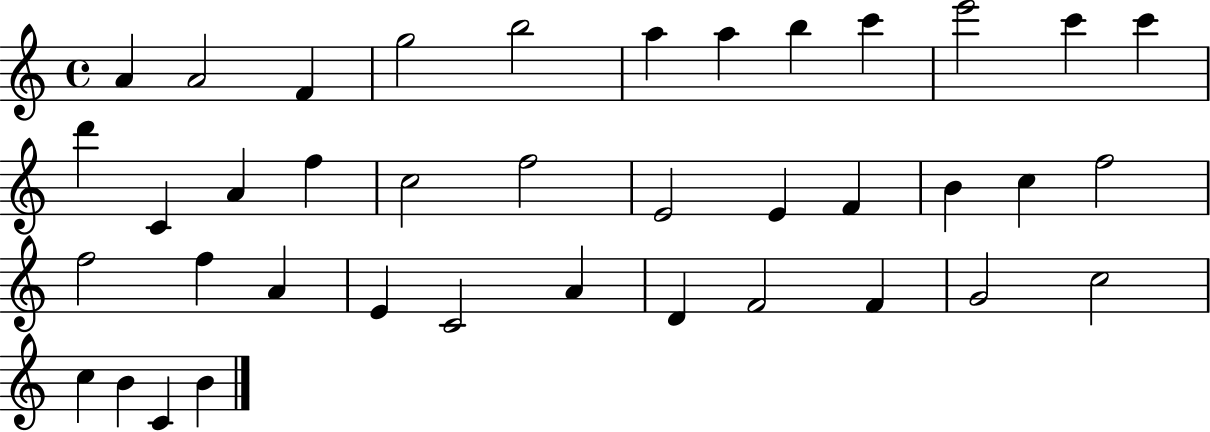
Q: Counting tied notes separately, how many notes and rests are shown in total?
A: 39